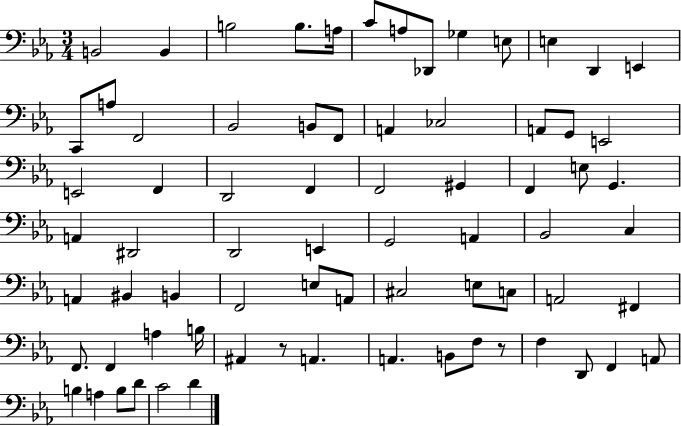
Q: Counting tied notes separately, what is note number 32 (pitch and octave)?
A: E3